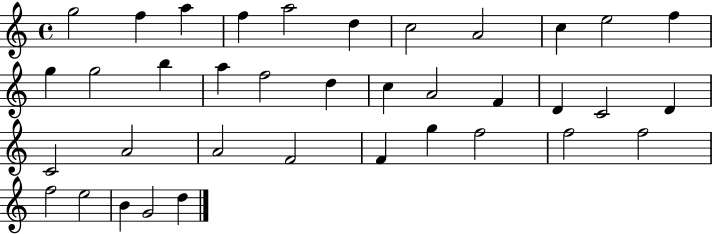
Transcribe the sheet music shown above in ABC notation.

X:1
T:
M:C
L:1/8
K:C
g4 f2 a2 | f2 a4 d2 | c4 A4 | c2 e4 f2 |
g2 g4 b2 | a2 f4 d2 | c2 A4 F2 | D2 C4 D2 |
C4 A4 | A4 F4 | F2 g2 f4 | f4 f4 |
f4 e4 | B2 G4 d2 |]